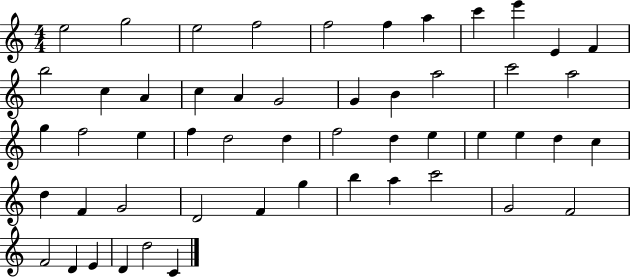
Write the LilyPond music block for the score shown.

{
  \clef treble
  \numericTimeSignature
  \time 4/4
  \key c \major
  e''2 g''2 | e''2 f''2 | f''2 f''4 a''4 | c'''4 e'''4 e'4 f'4 | \break b''2 c''4 a'4 | c''4 a'4 g'2 | g'4 b'4 a''2 | c'''2 a''2 | \break g''4 f''2 e''4 | f''4 d''2 d''4 | f''2 d''4 e''4 | e''4 e''4 d''4 c''4 | \break d''4 f'4 g'2 | d'2 f'4 g''4 | b''4 a''4 c'''2 | g'2 f'2 | \break f'2 d'4 e'4 | d'4 d''2 c'4 | \bar "|."
}